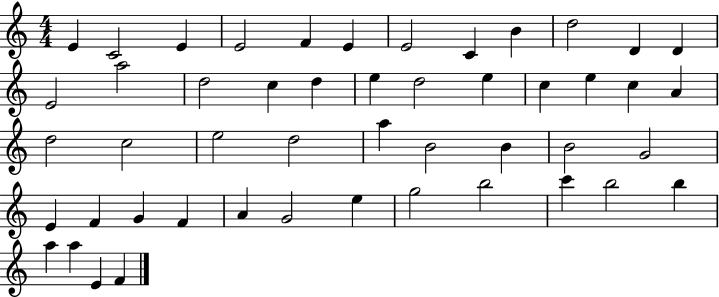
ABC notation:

X:1
T:
M:4/4
L:1/8
K:C
E2 C4 E2 | E4 F2 E2 | E4 C2 B2 | d4 D2 D2 |
E4 a4 | d4 c2 d2 | e2 d4 e2 | c2 e2 c2 A2 |
d4 c4 | e4 d4 | a2 B4 B2 | B4 G4 |
E2 F2 G2 F2 | A2 G4 e2 | g4 b4 | c'2 b4 b2 |
a2 a2 E2 F2 |]